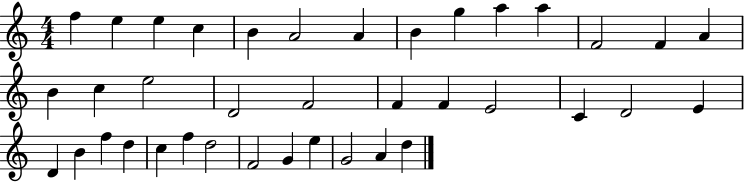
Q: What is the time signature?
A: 4/4